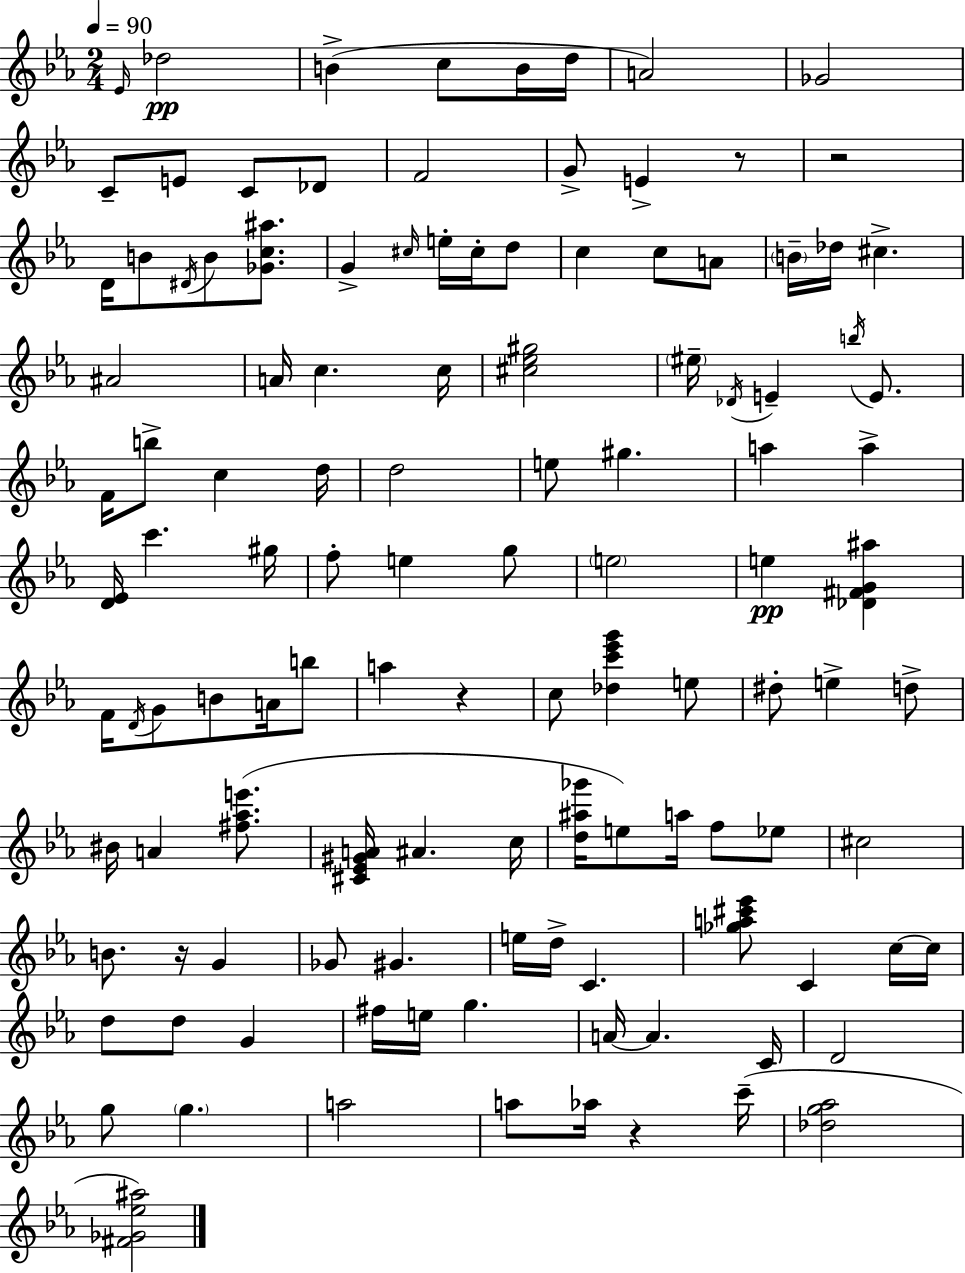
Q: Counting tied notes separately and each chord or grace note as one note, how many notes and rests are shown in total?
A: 118